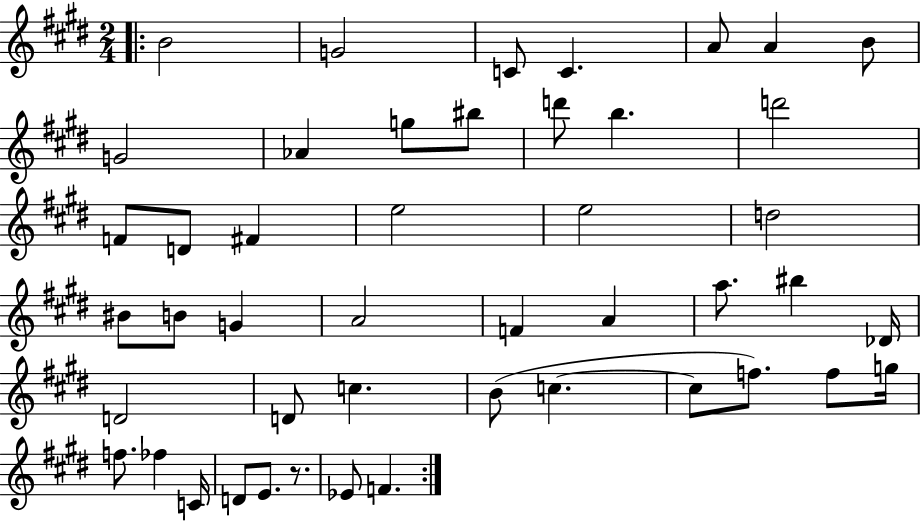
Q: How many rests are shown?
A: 1